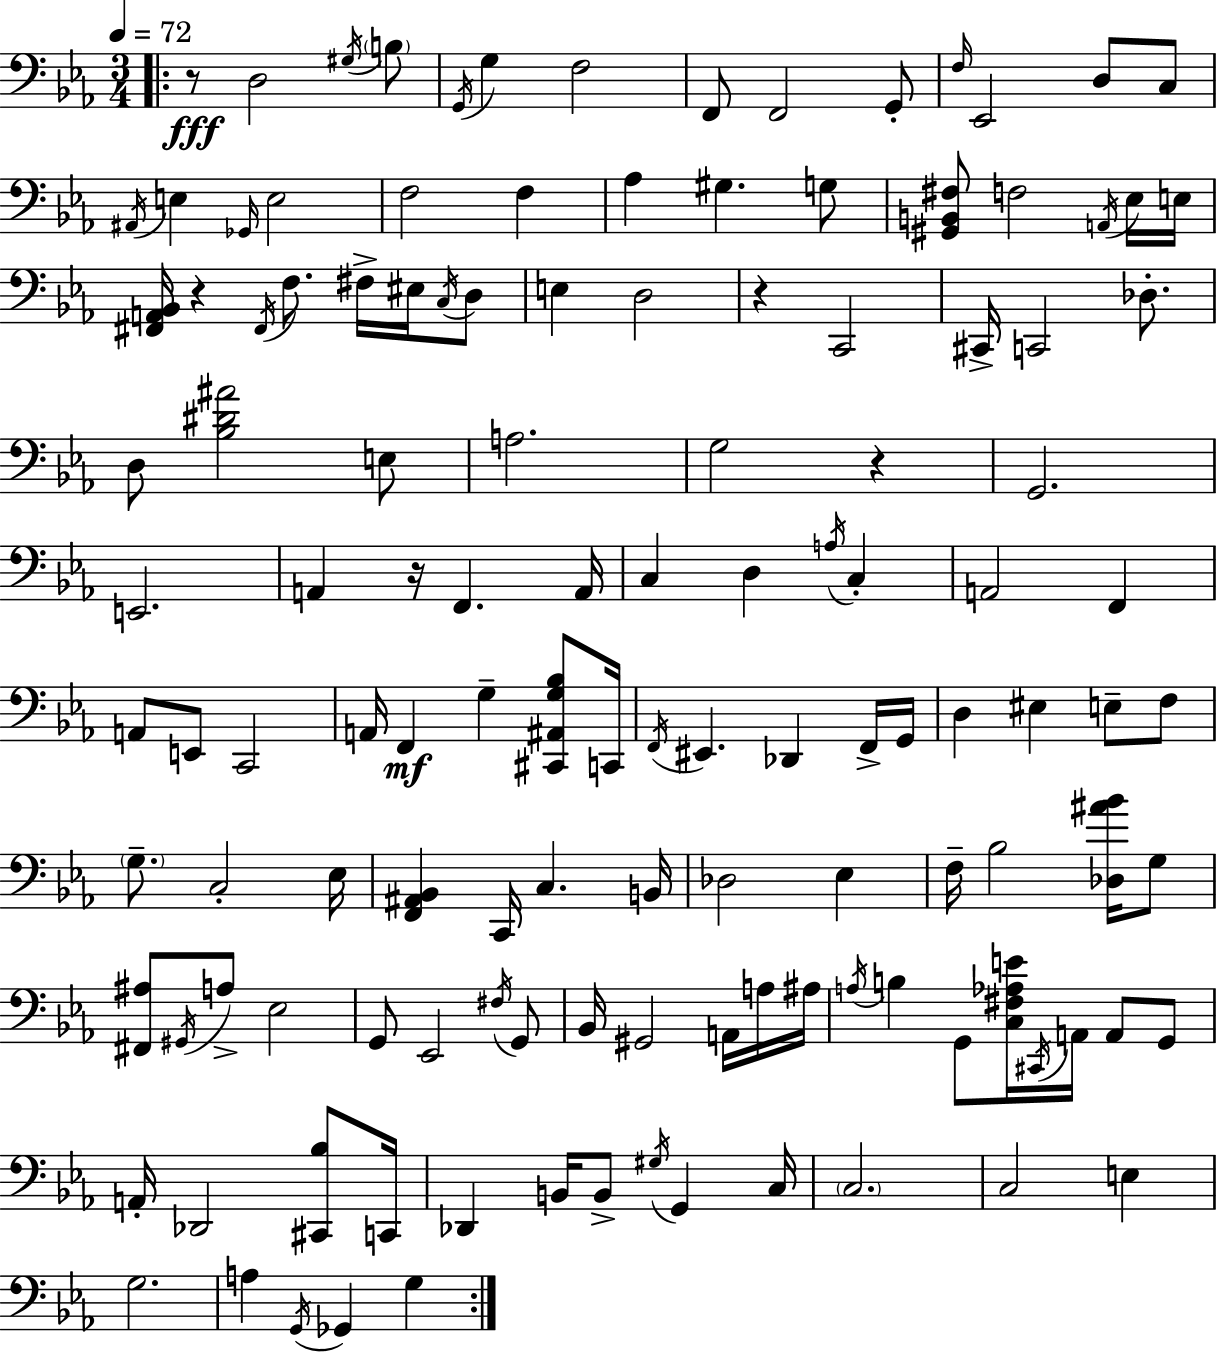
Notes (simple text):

R/e D3/h {G#3/s} B3/e {G2/s} G3/q F3/h F2/e F2/h G2/e {F3/s} Eb2/h D3/e C3/e {A#2/s} E3/q {Gb2/s} E3/h F3/h F3/q Ab3/q G#3/q. G3/e [G#2,B2,F#3]/e F3/h {A2/s} Eb3/s E3/s [F#2,A2,Bb2]/s R/q {F#2/s} F3/e. F#3/s E#3/s {C3/s} D3/e E3/q D3/h R/q C2/h C#2/s C2/h Db3/e. D3/e [Bb3,D#4,A#4]/h E3/e A3/h. G3/h R/q G2/h. E2/h. A2/q R/s F2/q. A2/s C3/q D3/q {A3/s} C3/q A2/h F2/q A2/e E2/e C2/h A2/s F2/q G3/q [C#2,A#2,G3,Bb3]/e C2/s {F2/s} E#2/q. Db2/q F2/s G2/s D3/q E#3/q E3/e F3/e G3/e. C3/h Eb3/s [F2,A#2,Bb2]/q C2/s C3/q. B2/s Db3/h Eb3/q F3/s Bb3/h [Db3,A#4,Bb4]/s G3/e [F#2,A#3]/e {G#2/s} A3/e Eb3/h G2/e Eb2/h {F#3/s} G2/e Bb2/s G#2/h A2/s A3/s A#3/s {A3/s} B3/q G2/e [C3,F#3,Ab3,E4]/s {C#2/s} A2/s A2/e G2/e A2/s Db2/h [C#2,Bb3]/e C2/s Db2/q B2/s B2/e {G#3/s} G2/q C3/s C3/h. C3/h E3/q G3/h. A3/q {G2/s} Gb2/q G3/q